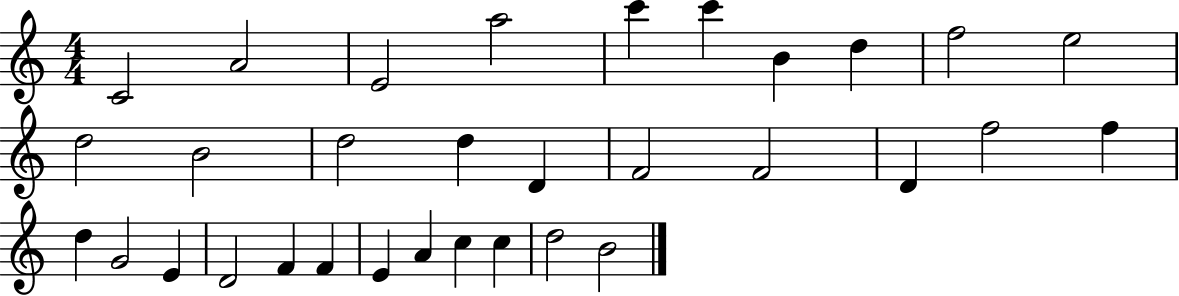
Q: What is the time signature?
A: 4/4